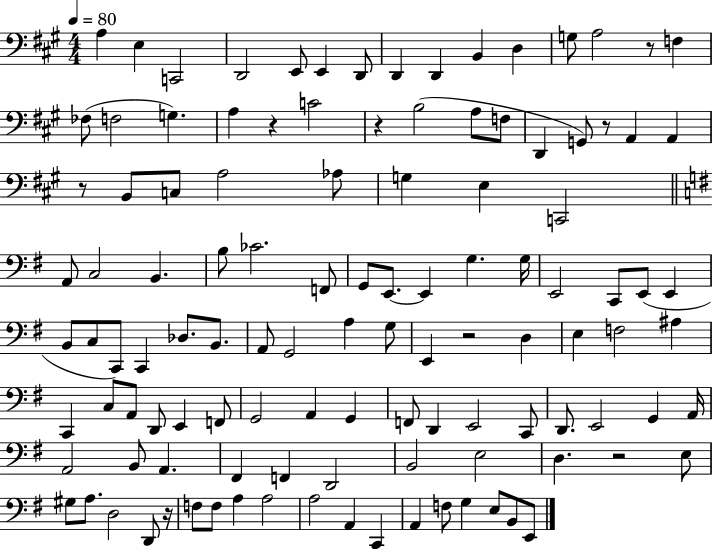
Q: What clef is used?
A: bass